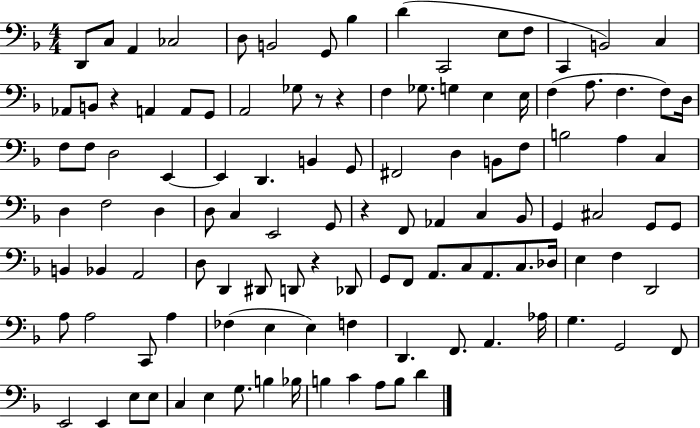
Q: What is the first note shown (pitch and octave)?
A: D2